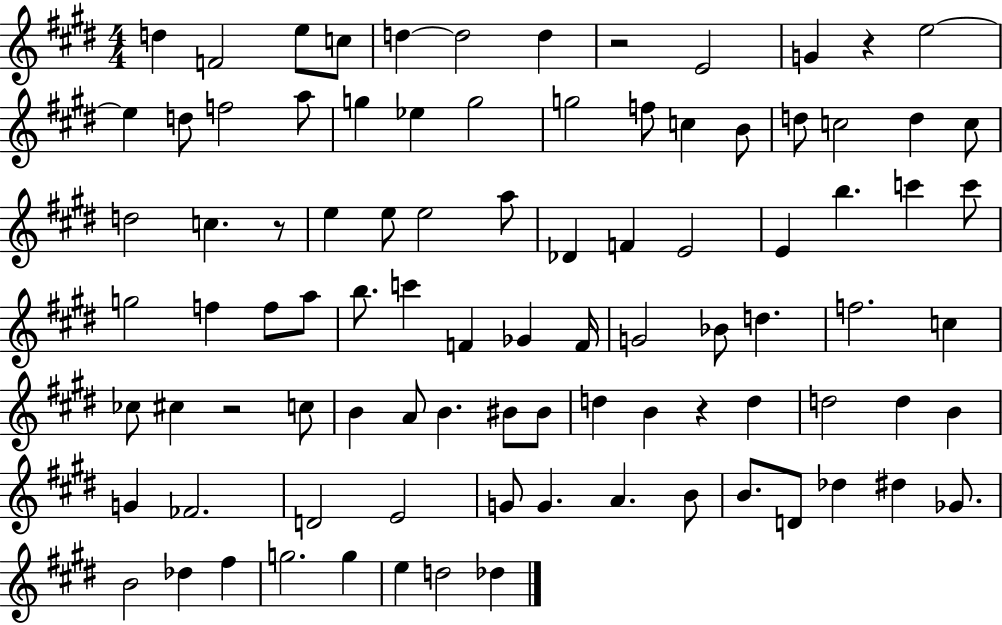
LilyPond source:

{
  \clef treble
  \numericTimeSignature
  \time 4/4
  \key e \major
  d''4 f'2 e''8 c''8 | d''4~ d''2 d''4 | r2 e'2 | g'4 r4 e''2~ | \break e''4 d''8 f''2 a''8 | g''4 ees''4 g''2 | g''2 f''8 c''4 b'8 | d''8 c''2 d''4 c''8 | \break d''2 c''4. r8 | e''4 e''8 e''2 a''8 | des'4 f'4 e'2 | e'4 b''4. c'''4 c'''8 | \break g''2 f''4 f''8 a''8 | b''8. c'''4 f'4 ges'4 f'16 | g'2 bes'8 d''4. | f''2. c''4 | \break ces''8 cis''4 r2 c''8 | b'4 a'8 b'4. bis'8 bis'8 | d''4 b'4 r4 d''4 | d''2 d''4 b'4 | \break g'4 fes'2. | d'2 e'2 | g'8 g'4. a'4. b'8 | b'8. d'8 des''4 dis''4 ges'8. | \break b'2 des''4 fis''4 | g''2. g''4 | e''4 d''2 des''4 | \bar "|."
}